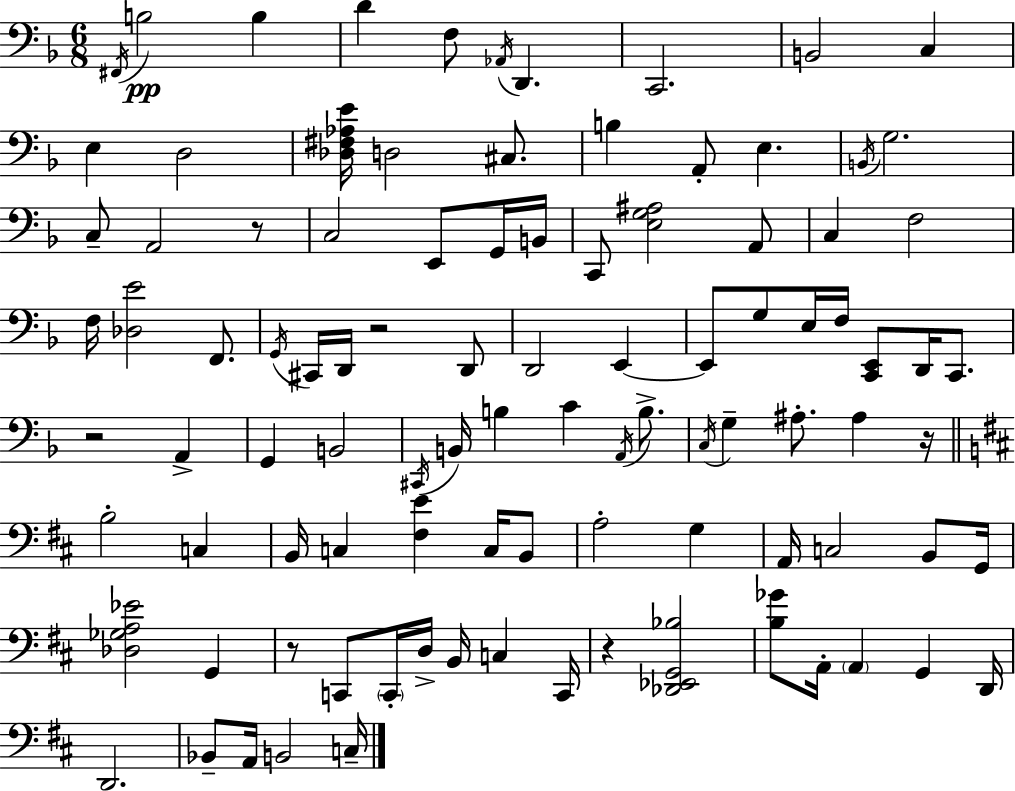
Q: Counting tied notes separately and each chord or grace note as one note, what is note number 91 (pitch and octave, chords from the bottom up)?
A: B2